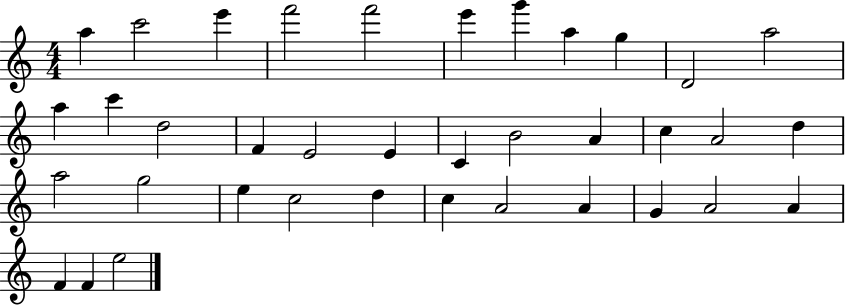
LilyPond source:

{
  \clef treble
  \numericTimeSignature
  \time 4/4
  \key c \major
  a''4 c'''2 e'''4 | f'''2 f'''2 | e'''4 g'''4 a''4 g''4 | d'2 a''2 | \break a''4 c'''4 d''2 | f'4 e'2 e'4 | c'4 b'2 a'4 | c''4 a'2 d''4 | \break a''2 g''2 | e''4 c''2 d''4 | c''4 a'2 a'4 | g'4 a'2 a'4 | \break f'4 f'4 e''2 | \bar "|."
}